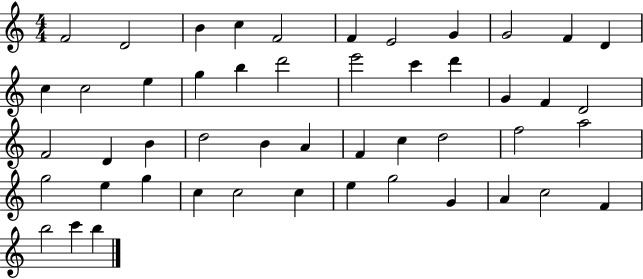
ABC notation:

X:1
T:
M:4/4
L:1/8
K:C
F4 D4 | B2 c2 F4 | F2 E4 G2 | G4 F2 D2 |
c2 c4 e2 | g2 b2 d'4 | e'4 c'2 d'2 | G2 F2 D4 |
F4 D2 B2 | d4 B2 A2 | F2 c2 d4 | f4 a4 |
g4 e2 g2 | c2 c4 c2 | e2 g4 G2 | A2 c4 F2 |
b4 c'2 b2 |]